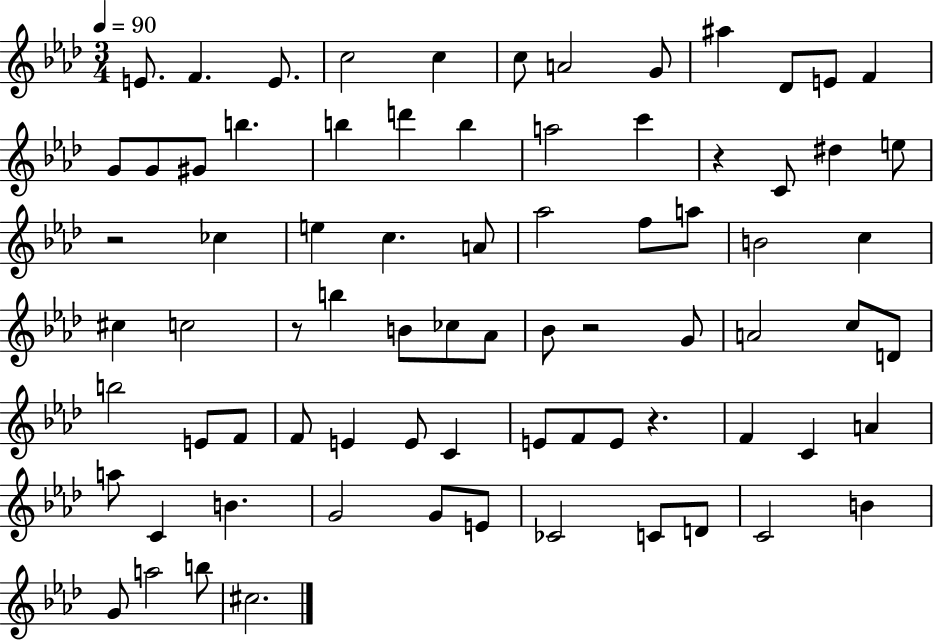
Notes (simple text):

E4/e. F4/q. E4/e. C5/h C5/q C5/e A4/h G4/e A#5/q Db4/e E4/e F4/q G4/e G4/e G#4/e B5/q. B5/q D6/q B5/q A5/h C6/q R/q C4/e D#5/q E5/e R/h Cb5/q E5/q C5/q. A4/e Ab5/h F5/e A5/e B4/h C5/q C#5/q C5/h R/e B5/q B4/e Cb5/e Ab4/e Bb4/e R/h G4/e A4/h C5/e D4/e B5/h E4/e F4/e F4/e E4/q E4/e C4/q E4/e F4/e E4/e R/q. F4/q C4/q A4/q A5/e C4/q B4/q. G4/h G4/e E4/e Cb4/h C4/e D4/e C4/h B4/q G4/e A5/h B5/e C#5/h.